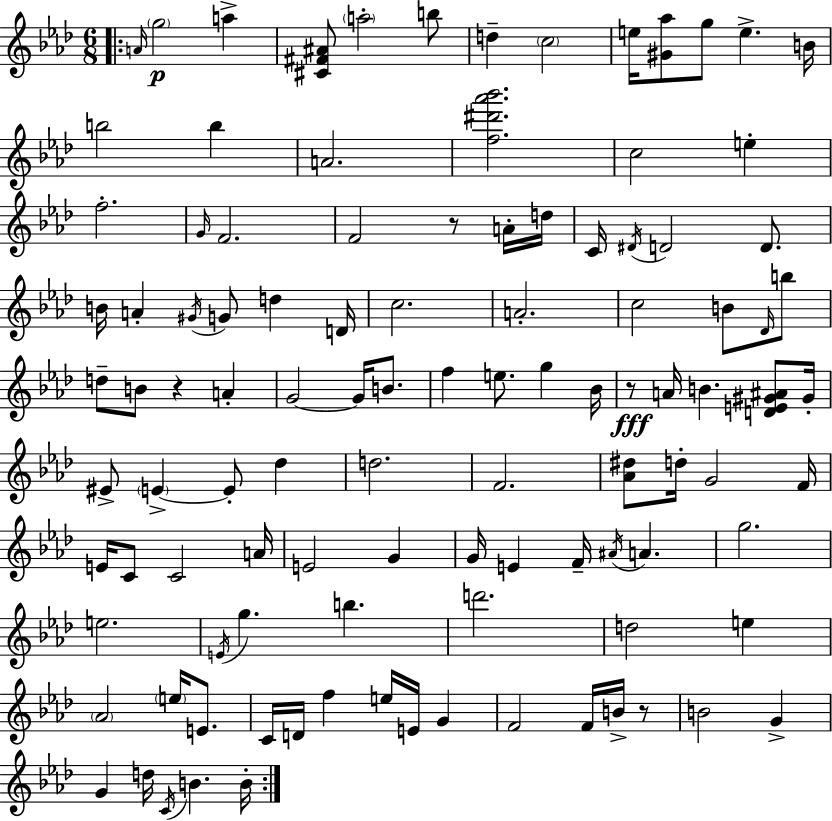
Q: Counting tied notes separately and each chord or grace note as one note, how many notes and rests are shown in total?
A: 107